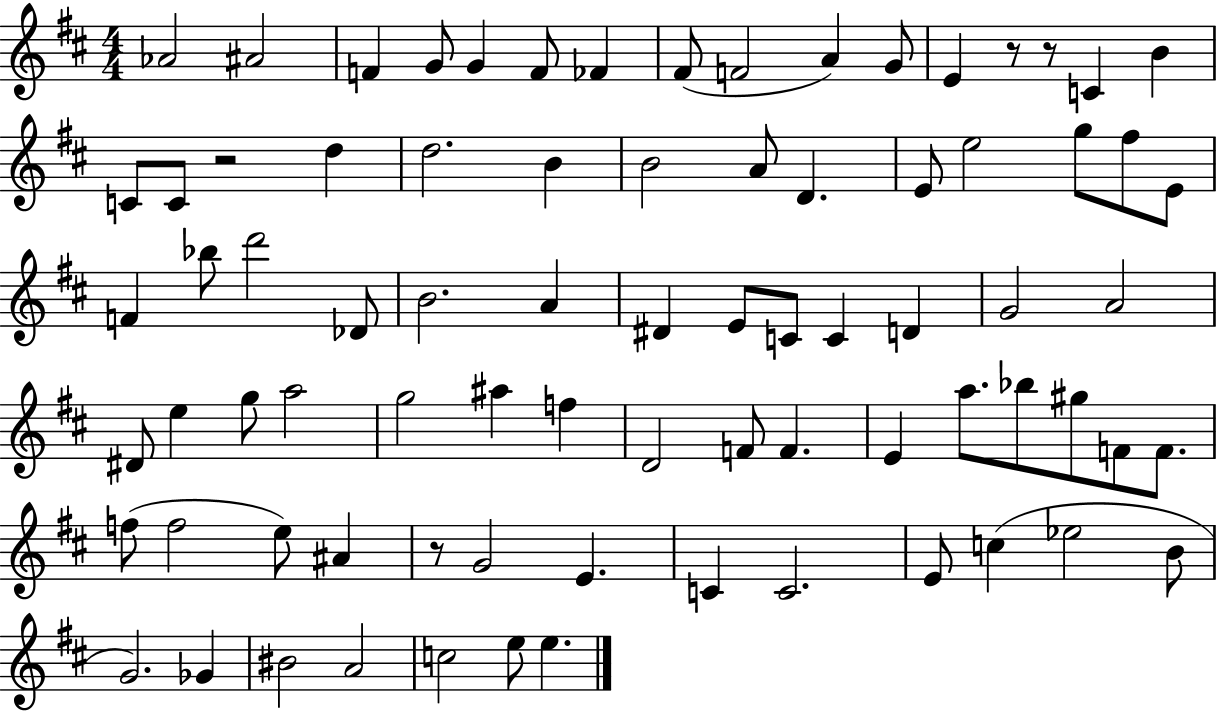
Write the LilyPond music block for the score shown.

{
  \clef treble
  \numericTimeSignature
  \time 4/4
  \key d \major
  aes'2 ais'2 | f'4 g'8 g'4 f'8 fes'4 | fis'8( f'2 a'4) g'8 | e'4 r8 r8 c'4 b'4 | \break c'8 c'8 r2 d''4 | d''2. b'4 | b'2 a'8 d'4. | e'8 e''2 g''8 fis''8 e'8 | \break f'4 bes''8 d'''2 des'8 | b'2. a'4 | dis'4 e'8 c'8 c'4 d'4 | g'2 a'2 | \break dis'8 e''4 g''8 a''2 | g''2 ais''4 f''4 | d'2 f'8 f'4. | e'4 a''8. bes''8 gis''8 f'8 f'8. | \break f''8( f''2 e''8) ais'4 | r8 g'2 e'4. | c'4 c'2. | e'8 c''4( ees''2 b'8 | \break g'2.) ges'4 | bis'2 a'2 | c''2 e''8 e''4. | \bar "|."
}